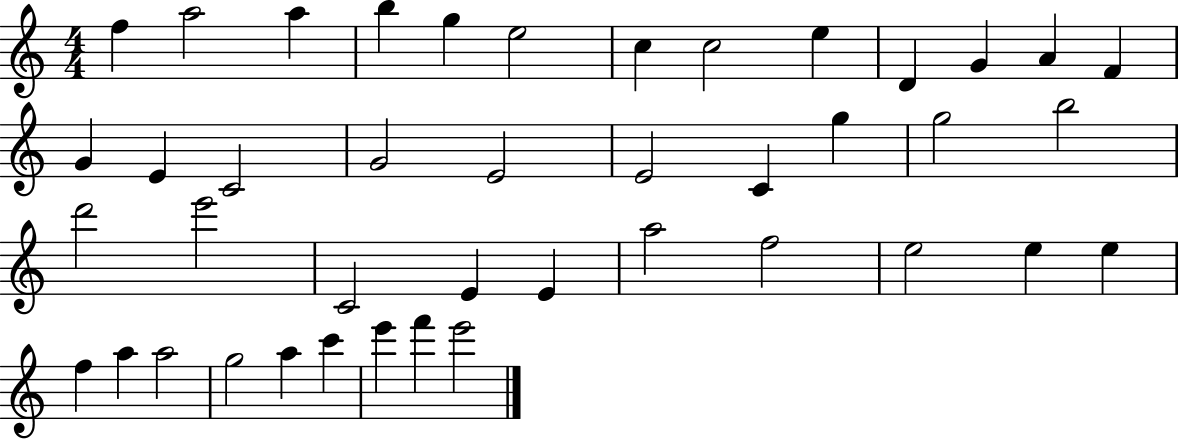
{
  \clef treble
  \numericTimeSignature
  \time 4/4
  \key c \major
  f''4 a''2 a''4 | b''4 g''4 e''2 | c''4 c''2 e''4 | d'4 g'4 a'4 f'4 | \break g'4 e'4 c'2 | g'2 e'2 | e'2 c'4 g''4 | g''2 b''2 | \break d'''2 e'''2 | c'2 e'4 e'4 | a''2 f''2 | e''2 e''4 e''4 | \break f''4 a''4 a''2 | g''2 a''4 c'''4 | e'''4 f'''4 e'''2 | \bar "|."
}